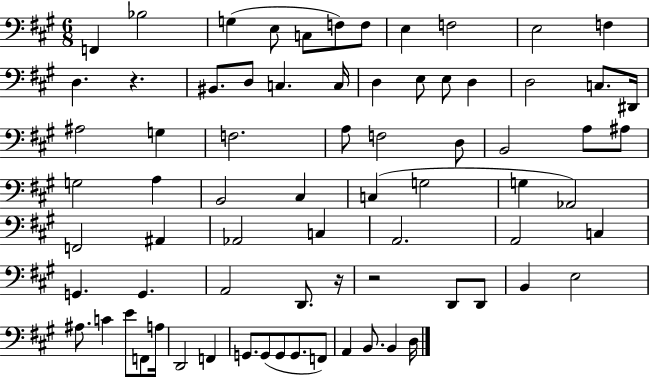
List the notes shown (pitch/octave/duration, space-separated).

F2/q Bb3/h G3/q E3/e C3/e F3/e F3/e E3/q F3/h E3/h F3/q D3/q. R/q. B#2/e. D3/e C3/q. C3/s D3/q E3/e E3/e D3/q D3/h C3/e. D#2/s A#3/h G3/q F3/h. A3/e F3/h D3/e B2/h A3/e A#3/e G3/h A3/q B2/h C#3/q C3/q G3/h G3/q Ab2/h F2/h A#2/q Ab2/h C3/q A2/h. A2/h C3/q G2/q. G2/q. A2/h D2/e. R/s R/h D2/e D2/e B2/q E3/h A#3/e. C4/q E4/e F2/e A3/s D2/h F2/q G2/e. G2/e G2/e G2/e. F2/e A2/q B2/e. B2/q D3/s